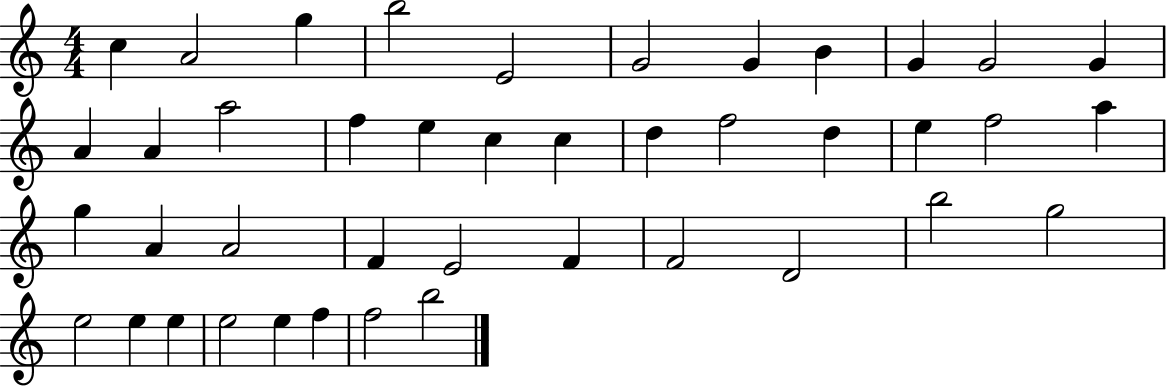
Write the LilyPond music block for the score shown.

{
  \clef treble
  \numericTimeSignature
  \time 4/4
  \key c \major
  c''4 a'2 g''4 | b''2 e'2 | g'2 g'4 b'4 | g'4 g'2 g'4 | \break a'4 a'4 a''2 | f''4 e''4 c''4 c''4 | d''4 f''2 d''4 | e''4 f''2 a''4 | \break g''4 a'4 a'2 | f'4 e'2 f'4 | f'2 d'2 | b''2 g''2 | \break e''2 e''4 e''4 | e''2 e''4 f''4 | f''2 b''2 | \bar "|."
}